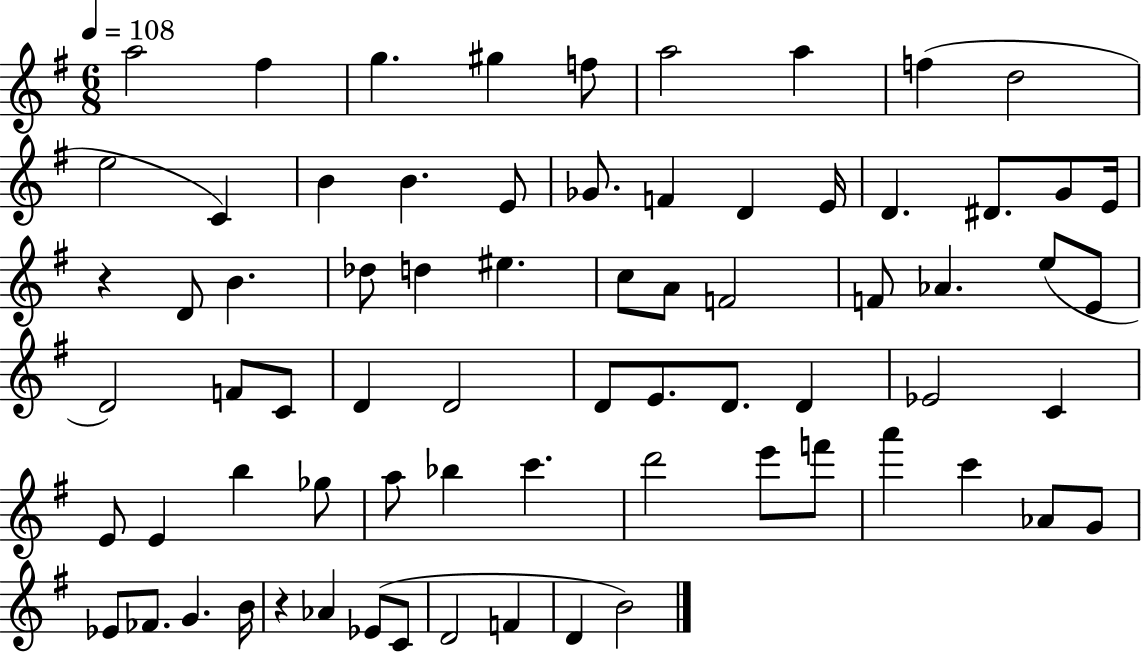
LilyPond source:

{
  \clef treble
  \numericTimeSignature
  \time 6/8
  \key g \major
  \tempo 4 = 108
  a''2 fis''4 | g''4. gis''4 f''8 | a''2 a''4 | f''4( d''2 | \break e''2 c'4) | b'4 b'4. e'8 | ges'8. f'4 d'4 e'16 | d'4. dis'8. g'8 e'16 | \break r4 d'8 b'4. | des''8 d''4 eis''4. | c''8 a'8 f'2 | f'8 aes'4. e''8( e'8 | \break d'2) f'8 c'8 | d'4 d'2 | d'8 e'8. d'8. d'4 | ees'2 c'4 | \break e'8 e'4 b''4 ges''8 | a''8 bes''4 c'''4. | d'''2 e'''8 f'''8 | a'''4 c'''4 aes'8 g'8 | \break ees'8 fes'8. g'4. b'16 | r4 aes'4 ees'8( c'8 | d'2 f'4 | d'4 b'2) | \break \bar "|."
}